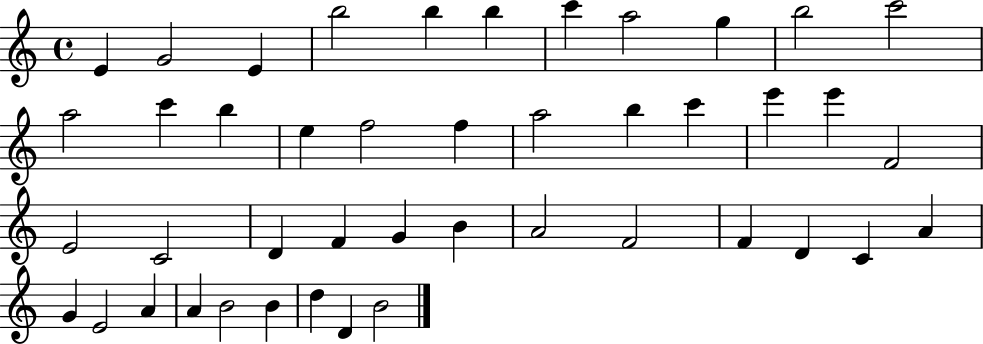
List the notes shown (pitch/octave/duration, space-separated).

E4/q G4/h E4/q B5/h B5/q B5/q C6/q A5/h G5/q B5/h C6/h A5/h C6/q B5/q E5/q F5/h F5/q A5/h B5/q C6/q E6/q E6/q F4/h E4/h C4/h D4/q F4/q G4/q B4/q A4/h F4/h F4/q D4/q C4/q A4/q G4/q E4/h A4/q A4/q B4/h B4/q D5/q D4/q B4/h